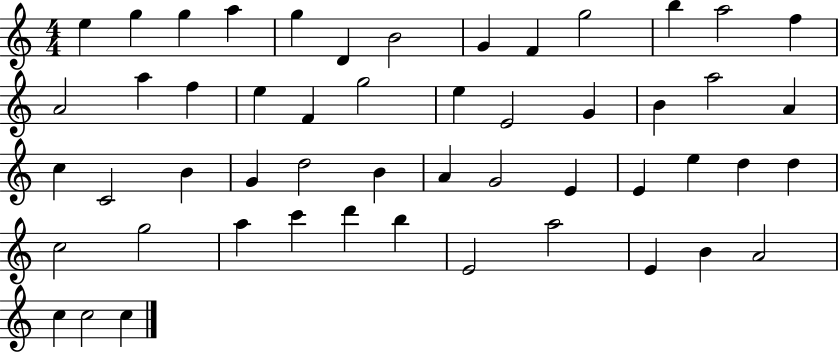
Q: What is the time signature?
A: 4/4